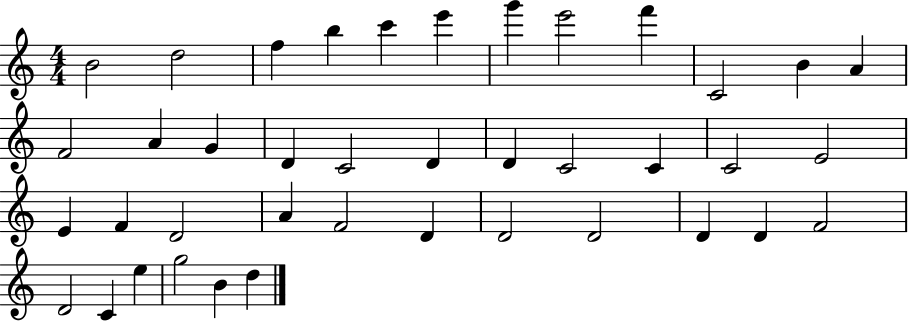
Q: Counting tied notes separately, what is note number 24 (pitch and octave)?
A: E4